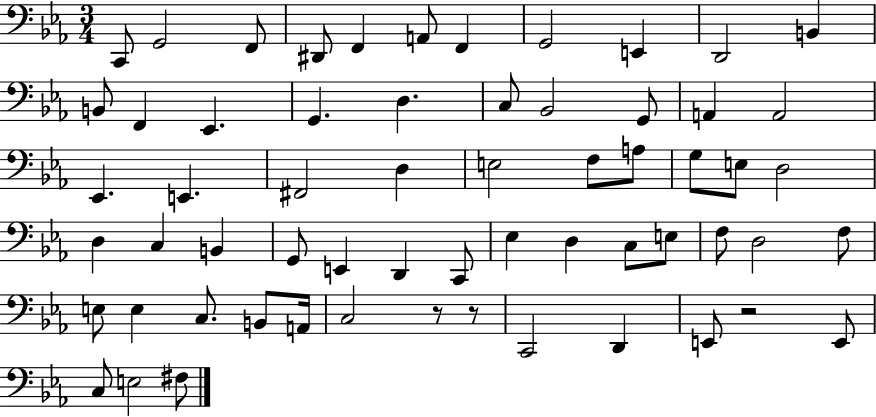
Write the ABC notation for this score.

X:1
T:
M:3/4
L:1/8
K:Eb clef=bass
C,, G,,4 F,, | ^D,, F,,2 =A,, F,,2 | G,,4 =E,,2 | D,,4 =B,,2 |
=B,, F,,2 E,,3 | G,,3 D,3 | C, B,,4 G,, | =A,,2 =A,,4 |
E,,3 =E,,3 | ^F,,4 D,2 | =E,4 F, =A, | G, =E, D,4 |
D,2 C,2 =B,,2 | G,, =E,,2 D,,2 C,, | E,2 D,2 C, =E, | F, D,4 F, |
=E, =E,2 C,3/2 =B,, =A,,/2 | C,4 z z | C,,4 D,,2 | =E,, z4 =E,, |
C, =E,4 ^F, |]